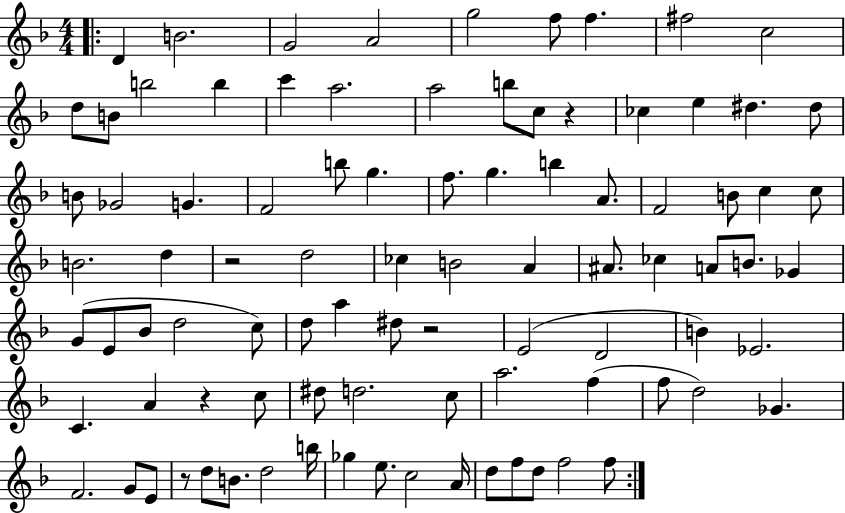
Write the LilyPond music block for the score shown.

{
  \clef treble
  \numericTimeSignature
  \time 4/4
  \key f \major
  \repeat volta 2 { \bar ".|:" d'4 b'2. | g'2 a'2 | g''2 f''8 f''4. | fis''2 c''2 | \break d''8 b'8 b''2 b''4 | c'''4 a''2. | a''2 b''8 c''8 r4 | ces''4 e''4 dis''4. dis''8 | \break b'8 ges'2 g'4. | f'2 b''8 g''4. | f''8. g''4. b''4 a'8. | f'2 b'8 c''4 c''8 | \break b'2. d''4 | r2 d''2 | ces''4 b'2 a'4 | ais'8. ces''4 a'8 b'8. ges'4 | \break g'8( e'8 bes'8 d''2 c''8) | d''8 a''4 dis''8 r2 | e'2( d'2 | b'4) ees'2. | \break c'4. a'4 r4 c''8 | dis''8 d''2. c''8 | a''2. f''4( | f''8 d''2) ges'4. | \break f'2. g'8 e'8 | r8 d''8 b'8. d''2 b''16 | ges''4 e''8. c''2 a'16 | d''8 f''8 d''8 f''2 f''8 | \break }
}